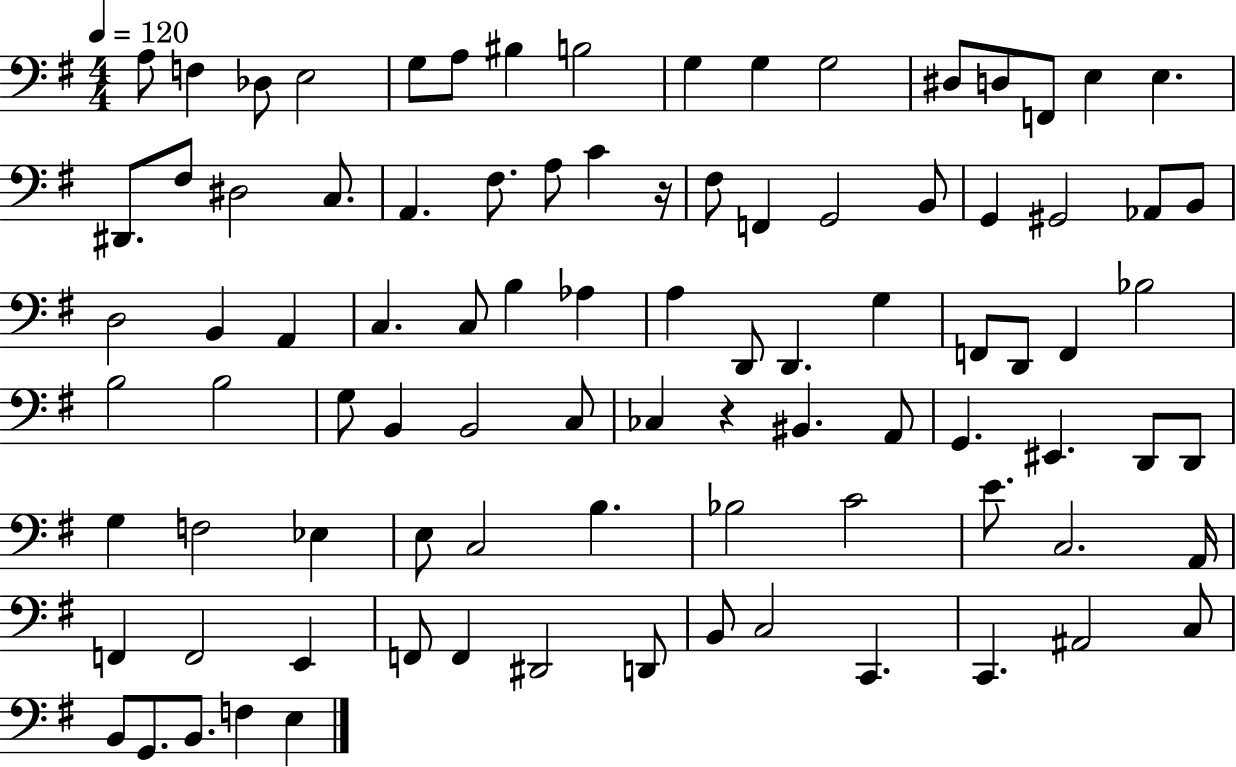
A3/e F3/q Db3/e E3/h G3/e A3/e B#3/q B3/h G3/q G3/q G3/h D#3/e D3/e F2/e E3/q E3/q. D#2/e. F#3/e D#3/h C3/e. A2/q. F#3/e. A3/e C4/q R/s F#3/e F2/q G2/h B2/e G2/q G#2/h Ab2/e B2/e D3/h B2/q A2/q C3/q. C3/e B3/q Ab3/q A3/q D2/e D2/q. G3/q F2/e D2/e F2/q Bb3/h B3/h B3/h G3/e B2/q B2/h C3/e Cb3/q R/q B#2/q. A2/e G2/q. E#2/q. D2/e D2/e G3/q F3/h Eb3/q E3/e C3/h B3/q. Bb3/h C4/h E4/e. C3/h. A2/s F2/q F2/h E2/q F2/e F2/q D#2/h D2/e B2/e C3/h C2/q. C2/q. A#2/h C3/e B2/e G2/e. B2/e. F3/q E3/q